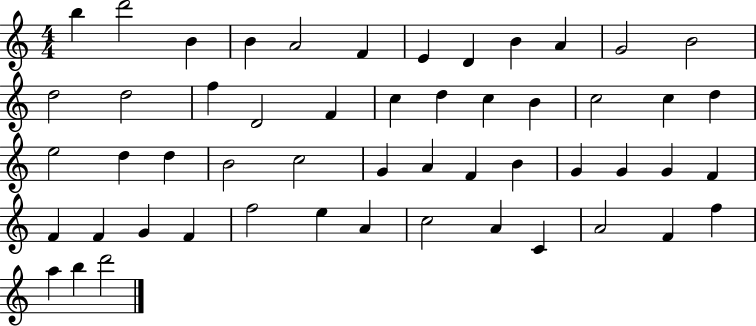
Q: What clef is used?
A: treble